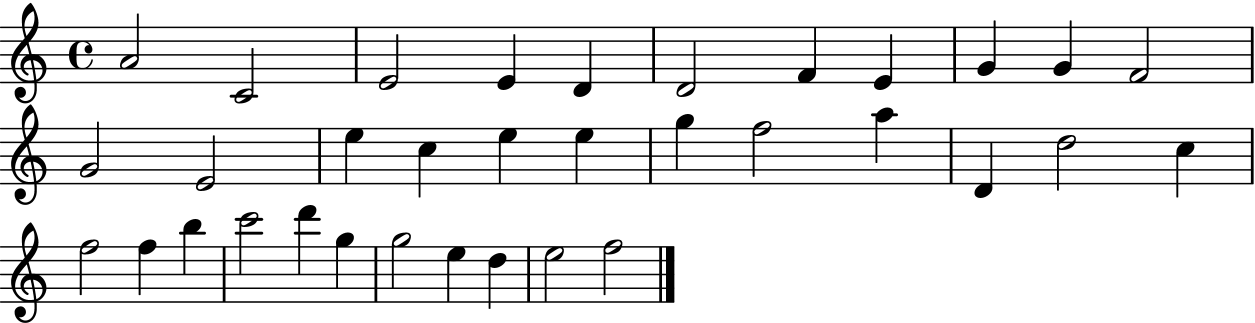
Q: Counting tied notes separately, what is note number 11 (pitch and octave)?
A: F4